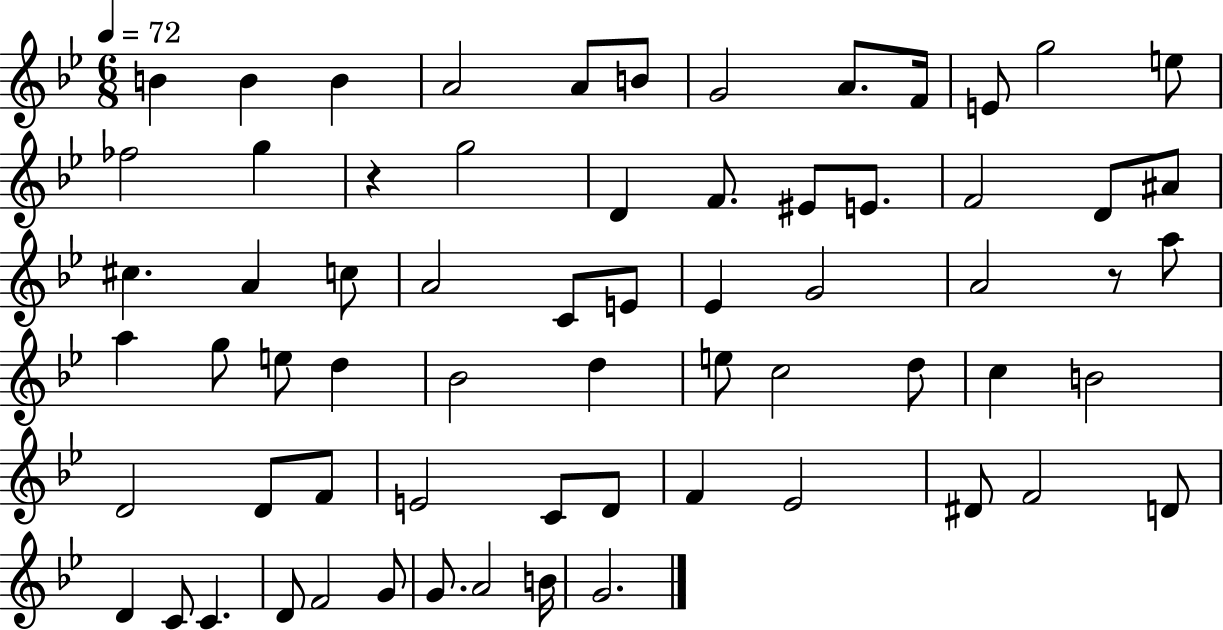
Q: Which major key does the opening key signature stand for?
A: Bb major